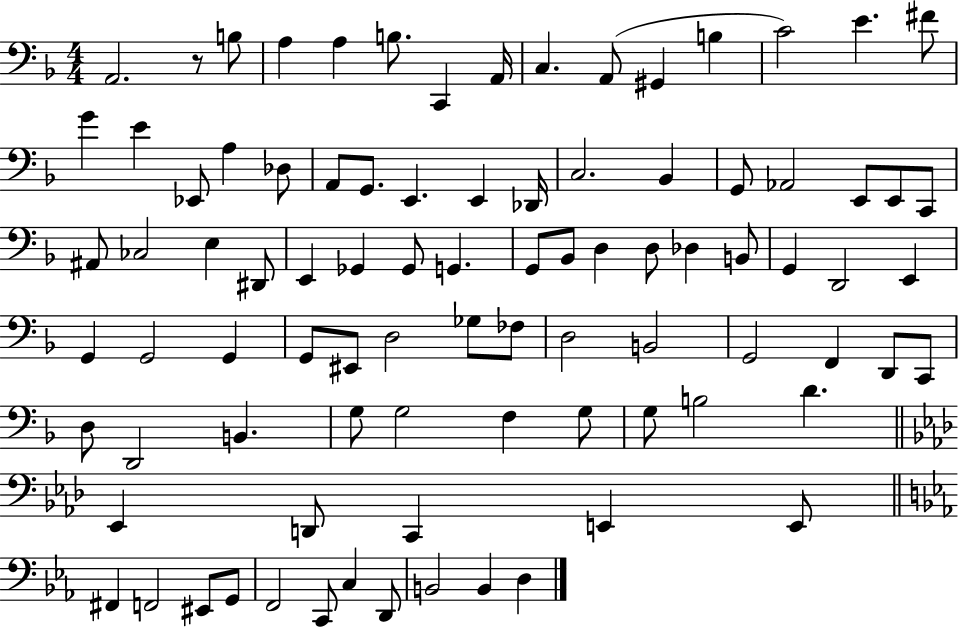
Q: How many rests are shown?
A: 1